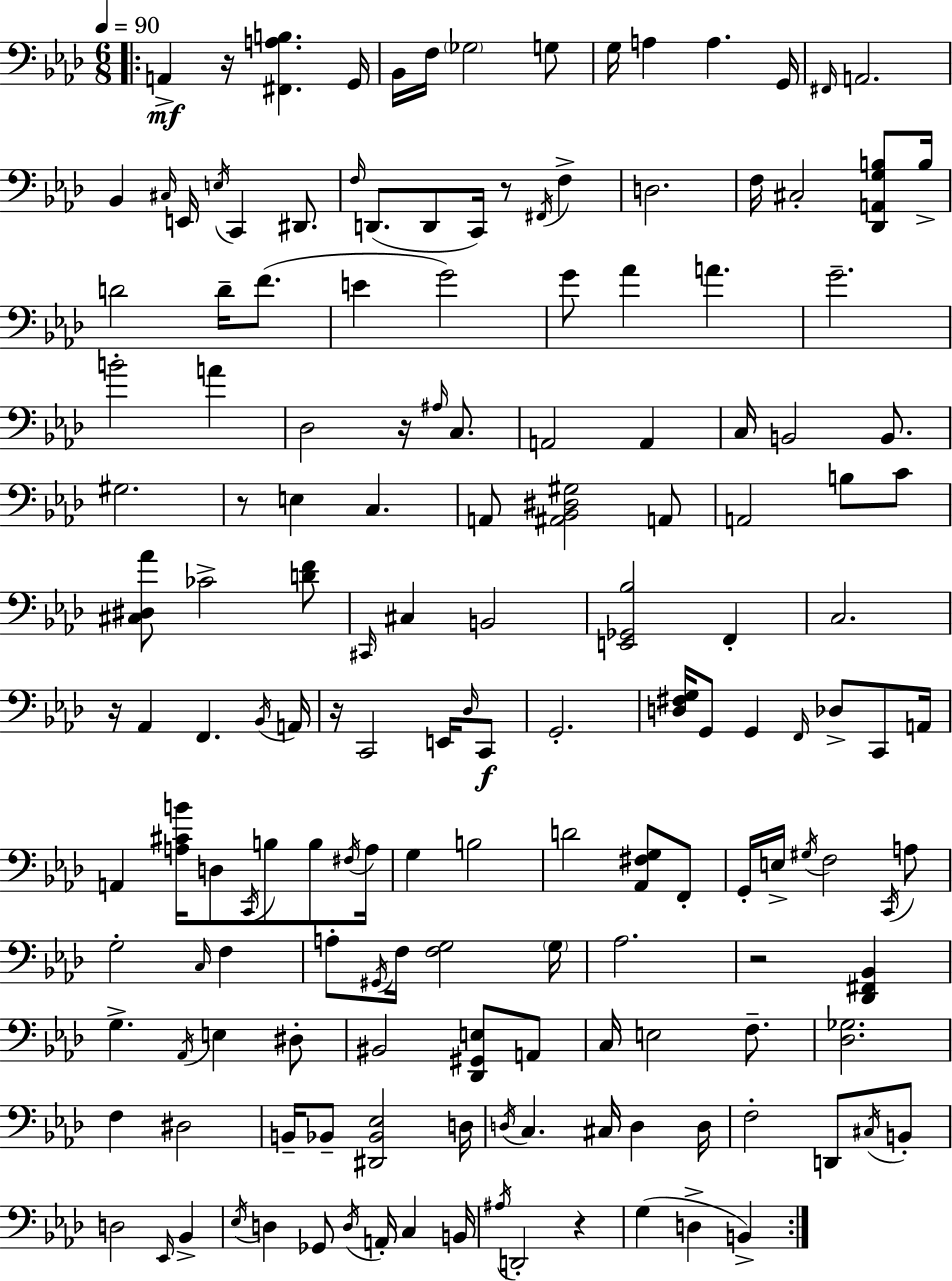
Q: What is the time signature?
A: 6/8